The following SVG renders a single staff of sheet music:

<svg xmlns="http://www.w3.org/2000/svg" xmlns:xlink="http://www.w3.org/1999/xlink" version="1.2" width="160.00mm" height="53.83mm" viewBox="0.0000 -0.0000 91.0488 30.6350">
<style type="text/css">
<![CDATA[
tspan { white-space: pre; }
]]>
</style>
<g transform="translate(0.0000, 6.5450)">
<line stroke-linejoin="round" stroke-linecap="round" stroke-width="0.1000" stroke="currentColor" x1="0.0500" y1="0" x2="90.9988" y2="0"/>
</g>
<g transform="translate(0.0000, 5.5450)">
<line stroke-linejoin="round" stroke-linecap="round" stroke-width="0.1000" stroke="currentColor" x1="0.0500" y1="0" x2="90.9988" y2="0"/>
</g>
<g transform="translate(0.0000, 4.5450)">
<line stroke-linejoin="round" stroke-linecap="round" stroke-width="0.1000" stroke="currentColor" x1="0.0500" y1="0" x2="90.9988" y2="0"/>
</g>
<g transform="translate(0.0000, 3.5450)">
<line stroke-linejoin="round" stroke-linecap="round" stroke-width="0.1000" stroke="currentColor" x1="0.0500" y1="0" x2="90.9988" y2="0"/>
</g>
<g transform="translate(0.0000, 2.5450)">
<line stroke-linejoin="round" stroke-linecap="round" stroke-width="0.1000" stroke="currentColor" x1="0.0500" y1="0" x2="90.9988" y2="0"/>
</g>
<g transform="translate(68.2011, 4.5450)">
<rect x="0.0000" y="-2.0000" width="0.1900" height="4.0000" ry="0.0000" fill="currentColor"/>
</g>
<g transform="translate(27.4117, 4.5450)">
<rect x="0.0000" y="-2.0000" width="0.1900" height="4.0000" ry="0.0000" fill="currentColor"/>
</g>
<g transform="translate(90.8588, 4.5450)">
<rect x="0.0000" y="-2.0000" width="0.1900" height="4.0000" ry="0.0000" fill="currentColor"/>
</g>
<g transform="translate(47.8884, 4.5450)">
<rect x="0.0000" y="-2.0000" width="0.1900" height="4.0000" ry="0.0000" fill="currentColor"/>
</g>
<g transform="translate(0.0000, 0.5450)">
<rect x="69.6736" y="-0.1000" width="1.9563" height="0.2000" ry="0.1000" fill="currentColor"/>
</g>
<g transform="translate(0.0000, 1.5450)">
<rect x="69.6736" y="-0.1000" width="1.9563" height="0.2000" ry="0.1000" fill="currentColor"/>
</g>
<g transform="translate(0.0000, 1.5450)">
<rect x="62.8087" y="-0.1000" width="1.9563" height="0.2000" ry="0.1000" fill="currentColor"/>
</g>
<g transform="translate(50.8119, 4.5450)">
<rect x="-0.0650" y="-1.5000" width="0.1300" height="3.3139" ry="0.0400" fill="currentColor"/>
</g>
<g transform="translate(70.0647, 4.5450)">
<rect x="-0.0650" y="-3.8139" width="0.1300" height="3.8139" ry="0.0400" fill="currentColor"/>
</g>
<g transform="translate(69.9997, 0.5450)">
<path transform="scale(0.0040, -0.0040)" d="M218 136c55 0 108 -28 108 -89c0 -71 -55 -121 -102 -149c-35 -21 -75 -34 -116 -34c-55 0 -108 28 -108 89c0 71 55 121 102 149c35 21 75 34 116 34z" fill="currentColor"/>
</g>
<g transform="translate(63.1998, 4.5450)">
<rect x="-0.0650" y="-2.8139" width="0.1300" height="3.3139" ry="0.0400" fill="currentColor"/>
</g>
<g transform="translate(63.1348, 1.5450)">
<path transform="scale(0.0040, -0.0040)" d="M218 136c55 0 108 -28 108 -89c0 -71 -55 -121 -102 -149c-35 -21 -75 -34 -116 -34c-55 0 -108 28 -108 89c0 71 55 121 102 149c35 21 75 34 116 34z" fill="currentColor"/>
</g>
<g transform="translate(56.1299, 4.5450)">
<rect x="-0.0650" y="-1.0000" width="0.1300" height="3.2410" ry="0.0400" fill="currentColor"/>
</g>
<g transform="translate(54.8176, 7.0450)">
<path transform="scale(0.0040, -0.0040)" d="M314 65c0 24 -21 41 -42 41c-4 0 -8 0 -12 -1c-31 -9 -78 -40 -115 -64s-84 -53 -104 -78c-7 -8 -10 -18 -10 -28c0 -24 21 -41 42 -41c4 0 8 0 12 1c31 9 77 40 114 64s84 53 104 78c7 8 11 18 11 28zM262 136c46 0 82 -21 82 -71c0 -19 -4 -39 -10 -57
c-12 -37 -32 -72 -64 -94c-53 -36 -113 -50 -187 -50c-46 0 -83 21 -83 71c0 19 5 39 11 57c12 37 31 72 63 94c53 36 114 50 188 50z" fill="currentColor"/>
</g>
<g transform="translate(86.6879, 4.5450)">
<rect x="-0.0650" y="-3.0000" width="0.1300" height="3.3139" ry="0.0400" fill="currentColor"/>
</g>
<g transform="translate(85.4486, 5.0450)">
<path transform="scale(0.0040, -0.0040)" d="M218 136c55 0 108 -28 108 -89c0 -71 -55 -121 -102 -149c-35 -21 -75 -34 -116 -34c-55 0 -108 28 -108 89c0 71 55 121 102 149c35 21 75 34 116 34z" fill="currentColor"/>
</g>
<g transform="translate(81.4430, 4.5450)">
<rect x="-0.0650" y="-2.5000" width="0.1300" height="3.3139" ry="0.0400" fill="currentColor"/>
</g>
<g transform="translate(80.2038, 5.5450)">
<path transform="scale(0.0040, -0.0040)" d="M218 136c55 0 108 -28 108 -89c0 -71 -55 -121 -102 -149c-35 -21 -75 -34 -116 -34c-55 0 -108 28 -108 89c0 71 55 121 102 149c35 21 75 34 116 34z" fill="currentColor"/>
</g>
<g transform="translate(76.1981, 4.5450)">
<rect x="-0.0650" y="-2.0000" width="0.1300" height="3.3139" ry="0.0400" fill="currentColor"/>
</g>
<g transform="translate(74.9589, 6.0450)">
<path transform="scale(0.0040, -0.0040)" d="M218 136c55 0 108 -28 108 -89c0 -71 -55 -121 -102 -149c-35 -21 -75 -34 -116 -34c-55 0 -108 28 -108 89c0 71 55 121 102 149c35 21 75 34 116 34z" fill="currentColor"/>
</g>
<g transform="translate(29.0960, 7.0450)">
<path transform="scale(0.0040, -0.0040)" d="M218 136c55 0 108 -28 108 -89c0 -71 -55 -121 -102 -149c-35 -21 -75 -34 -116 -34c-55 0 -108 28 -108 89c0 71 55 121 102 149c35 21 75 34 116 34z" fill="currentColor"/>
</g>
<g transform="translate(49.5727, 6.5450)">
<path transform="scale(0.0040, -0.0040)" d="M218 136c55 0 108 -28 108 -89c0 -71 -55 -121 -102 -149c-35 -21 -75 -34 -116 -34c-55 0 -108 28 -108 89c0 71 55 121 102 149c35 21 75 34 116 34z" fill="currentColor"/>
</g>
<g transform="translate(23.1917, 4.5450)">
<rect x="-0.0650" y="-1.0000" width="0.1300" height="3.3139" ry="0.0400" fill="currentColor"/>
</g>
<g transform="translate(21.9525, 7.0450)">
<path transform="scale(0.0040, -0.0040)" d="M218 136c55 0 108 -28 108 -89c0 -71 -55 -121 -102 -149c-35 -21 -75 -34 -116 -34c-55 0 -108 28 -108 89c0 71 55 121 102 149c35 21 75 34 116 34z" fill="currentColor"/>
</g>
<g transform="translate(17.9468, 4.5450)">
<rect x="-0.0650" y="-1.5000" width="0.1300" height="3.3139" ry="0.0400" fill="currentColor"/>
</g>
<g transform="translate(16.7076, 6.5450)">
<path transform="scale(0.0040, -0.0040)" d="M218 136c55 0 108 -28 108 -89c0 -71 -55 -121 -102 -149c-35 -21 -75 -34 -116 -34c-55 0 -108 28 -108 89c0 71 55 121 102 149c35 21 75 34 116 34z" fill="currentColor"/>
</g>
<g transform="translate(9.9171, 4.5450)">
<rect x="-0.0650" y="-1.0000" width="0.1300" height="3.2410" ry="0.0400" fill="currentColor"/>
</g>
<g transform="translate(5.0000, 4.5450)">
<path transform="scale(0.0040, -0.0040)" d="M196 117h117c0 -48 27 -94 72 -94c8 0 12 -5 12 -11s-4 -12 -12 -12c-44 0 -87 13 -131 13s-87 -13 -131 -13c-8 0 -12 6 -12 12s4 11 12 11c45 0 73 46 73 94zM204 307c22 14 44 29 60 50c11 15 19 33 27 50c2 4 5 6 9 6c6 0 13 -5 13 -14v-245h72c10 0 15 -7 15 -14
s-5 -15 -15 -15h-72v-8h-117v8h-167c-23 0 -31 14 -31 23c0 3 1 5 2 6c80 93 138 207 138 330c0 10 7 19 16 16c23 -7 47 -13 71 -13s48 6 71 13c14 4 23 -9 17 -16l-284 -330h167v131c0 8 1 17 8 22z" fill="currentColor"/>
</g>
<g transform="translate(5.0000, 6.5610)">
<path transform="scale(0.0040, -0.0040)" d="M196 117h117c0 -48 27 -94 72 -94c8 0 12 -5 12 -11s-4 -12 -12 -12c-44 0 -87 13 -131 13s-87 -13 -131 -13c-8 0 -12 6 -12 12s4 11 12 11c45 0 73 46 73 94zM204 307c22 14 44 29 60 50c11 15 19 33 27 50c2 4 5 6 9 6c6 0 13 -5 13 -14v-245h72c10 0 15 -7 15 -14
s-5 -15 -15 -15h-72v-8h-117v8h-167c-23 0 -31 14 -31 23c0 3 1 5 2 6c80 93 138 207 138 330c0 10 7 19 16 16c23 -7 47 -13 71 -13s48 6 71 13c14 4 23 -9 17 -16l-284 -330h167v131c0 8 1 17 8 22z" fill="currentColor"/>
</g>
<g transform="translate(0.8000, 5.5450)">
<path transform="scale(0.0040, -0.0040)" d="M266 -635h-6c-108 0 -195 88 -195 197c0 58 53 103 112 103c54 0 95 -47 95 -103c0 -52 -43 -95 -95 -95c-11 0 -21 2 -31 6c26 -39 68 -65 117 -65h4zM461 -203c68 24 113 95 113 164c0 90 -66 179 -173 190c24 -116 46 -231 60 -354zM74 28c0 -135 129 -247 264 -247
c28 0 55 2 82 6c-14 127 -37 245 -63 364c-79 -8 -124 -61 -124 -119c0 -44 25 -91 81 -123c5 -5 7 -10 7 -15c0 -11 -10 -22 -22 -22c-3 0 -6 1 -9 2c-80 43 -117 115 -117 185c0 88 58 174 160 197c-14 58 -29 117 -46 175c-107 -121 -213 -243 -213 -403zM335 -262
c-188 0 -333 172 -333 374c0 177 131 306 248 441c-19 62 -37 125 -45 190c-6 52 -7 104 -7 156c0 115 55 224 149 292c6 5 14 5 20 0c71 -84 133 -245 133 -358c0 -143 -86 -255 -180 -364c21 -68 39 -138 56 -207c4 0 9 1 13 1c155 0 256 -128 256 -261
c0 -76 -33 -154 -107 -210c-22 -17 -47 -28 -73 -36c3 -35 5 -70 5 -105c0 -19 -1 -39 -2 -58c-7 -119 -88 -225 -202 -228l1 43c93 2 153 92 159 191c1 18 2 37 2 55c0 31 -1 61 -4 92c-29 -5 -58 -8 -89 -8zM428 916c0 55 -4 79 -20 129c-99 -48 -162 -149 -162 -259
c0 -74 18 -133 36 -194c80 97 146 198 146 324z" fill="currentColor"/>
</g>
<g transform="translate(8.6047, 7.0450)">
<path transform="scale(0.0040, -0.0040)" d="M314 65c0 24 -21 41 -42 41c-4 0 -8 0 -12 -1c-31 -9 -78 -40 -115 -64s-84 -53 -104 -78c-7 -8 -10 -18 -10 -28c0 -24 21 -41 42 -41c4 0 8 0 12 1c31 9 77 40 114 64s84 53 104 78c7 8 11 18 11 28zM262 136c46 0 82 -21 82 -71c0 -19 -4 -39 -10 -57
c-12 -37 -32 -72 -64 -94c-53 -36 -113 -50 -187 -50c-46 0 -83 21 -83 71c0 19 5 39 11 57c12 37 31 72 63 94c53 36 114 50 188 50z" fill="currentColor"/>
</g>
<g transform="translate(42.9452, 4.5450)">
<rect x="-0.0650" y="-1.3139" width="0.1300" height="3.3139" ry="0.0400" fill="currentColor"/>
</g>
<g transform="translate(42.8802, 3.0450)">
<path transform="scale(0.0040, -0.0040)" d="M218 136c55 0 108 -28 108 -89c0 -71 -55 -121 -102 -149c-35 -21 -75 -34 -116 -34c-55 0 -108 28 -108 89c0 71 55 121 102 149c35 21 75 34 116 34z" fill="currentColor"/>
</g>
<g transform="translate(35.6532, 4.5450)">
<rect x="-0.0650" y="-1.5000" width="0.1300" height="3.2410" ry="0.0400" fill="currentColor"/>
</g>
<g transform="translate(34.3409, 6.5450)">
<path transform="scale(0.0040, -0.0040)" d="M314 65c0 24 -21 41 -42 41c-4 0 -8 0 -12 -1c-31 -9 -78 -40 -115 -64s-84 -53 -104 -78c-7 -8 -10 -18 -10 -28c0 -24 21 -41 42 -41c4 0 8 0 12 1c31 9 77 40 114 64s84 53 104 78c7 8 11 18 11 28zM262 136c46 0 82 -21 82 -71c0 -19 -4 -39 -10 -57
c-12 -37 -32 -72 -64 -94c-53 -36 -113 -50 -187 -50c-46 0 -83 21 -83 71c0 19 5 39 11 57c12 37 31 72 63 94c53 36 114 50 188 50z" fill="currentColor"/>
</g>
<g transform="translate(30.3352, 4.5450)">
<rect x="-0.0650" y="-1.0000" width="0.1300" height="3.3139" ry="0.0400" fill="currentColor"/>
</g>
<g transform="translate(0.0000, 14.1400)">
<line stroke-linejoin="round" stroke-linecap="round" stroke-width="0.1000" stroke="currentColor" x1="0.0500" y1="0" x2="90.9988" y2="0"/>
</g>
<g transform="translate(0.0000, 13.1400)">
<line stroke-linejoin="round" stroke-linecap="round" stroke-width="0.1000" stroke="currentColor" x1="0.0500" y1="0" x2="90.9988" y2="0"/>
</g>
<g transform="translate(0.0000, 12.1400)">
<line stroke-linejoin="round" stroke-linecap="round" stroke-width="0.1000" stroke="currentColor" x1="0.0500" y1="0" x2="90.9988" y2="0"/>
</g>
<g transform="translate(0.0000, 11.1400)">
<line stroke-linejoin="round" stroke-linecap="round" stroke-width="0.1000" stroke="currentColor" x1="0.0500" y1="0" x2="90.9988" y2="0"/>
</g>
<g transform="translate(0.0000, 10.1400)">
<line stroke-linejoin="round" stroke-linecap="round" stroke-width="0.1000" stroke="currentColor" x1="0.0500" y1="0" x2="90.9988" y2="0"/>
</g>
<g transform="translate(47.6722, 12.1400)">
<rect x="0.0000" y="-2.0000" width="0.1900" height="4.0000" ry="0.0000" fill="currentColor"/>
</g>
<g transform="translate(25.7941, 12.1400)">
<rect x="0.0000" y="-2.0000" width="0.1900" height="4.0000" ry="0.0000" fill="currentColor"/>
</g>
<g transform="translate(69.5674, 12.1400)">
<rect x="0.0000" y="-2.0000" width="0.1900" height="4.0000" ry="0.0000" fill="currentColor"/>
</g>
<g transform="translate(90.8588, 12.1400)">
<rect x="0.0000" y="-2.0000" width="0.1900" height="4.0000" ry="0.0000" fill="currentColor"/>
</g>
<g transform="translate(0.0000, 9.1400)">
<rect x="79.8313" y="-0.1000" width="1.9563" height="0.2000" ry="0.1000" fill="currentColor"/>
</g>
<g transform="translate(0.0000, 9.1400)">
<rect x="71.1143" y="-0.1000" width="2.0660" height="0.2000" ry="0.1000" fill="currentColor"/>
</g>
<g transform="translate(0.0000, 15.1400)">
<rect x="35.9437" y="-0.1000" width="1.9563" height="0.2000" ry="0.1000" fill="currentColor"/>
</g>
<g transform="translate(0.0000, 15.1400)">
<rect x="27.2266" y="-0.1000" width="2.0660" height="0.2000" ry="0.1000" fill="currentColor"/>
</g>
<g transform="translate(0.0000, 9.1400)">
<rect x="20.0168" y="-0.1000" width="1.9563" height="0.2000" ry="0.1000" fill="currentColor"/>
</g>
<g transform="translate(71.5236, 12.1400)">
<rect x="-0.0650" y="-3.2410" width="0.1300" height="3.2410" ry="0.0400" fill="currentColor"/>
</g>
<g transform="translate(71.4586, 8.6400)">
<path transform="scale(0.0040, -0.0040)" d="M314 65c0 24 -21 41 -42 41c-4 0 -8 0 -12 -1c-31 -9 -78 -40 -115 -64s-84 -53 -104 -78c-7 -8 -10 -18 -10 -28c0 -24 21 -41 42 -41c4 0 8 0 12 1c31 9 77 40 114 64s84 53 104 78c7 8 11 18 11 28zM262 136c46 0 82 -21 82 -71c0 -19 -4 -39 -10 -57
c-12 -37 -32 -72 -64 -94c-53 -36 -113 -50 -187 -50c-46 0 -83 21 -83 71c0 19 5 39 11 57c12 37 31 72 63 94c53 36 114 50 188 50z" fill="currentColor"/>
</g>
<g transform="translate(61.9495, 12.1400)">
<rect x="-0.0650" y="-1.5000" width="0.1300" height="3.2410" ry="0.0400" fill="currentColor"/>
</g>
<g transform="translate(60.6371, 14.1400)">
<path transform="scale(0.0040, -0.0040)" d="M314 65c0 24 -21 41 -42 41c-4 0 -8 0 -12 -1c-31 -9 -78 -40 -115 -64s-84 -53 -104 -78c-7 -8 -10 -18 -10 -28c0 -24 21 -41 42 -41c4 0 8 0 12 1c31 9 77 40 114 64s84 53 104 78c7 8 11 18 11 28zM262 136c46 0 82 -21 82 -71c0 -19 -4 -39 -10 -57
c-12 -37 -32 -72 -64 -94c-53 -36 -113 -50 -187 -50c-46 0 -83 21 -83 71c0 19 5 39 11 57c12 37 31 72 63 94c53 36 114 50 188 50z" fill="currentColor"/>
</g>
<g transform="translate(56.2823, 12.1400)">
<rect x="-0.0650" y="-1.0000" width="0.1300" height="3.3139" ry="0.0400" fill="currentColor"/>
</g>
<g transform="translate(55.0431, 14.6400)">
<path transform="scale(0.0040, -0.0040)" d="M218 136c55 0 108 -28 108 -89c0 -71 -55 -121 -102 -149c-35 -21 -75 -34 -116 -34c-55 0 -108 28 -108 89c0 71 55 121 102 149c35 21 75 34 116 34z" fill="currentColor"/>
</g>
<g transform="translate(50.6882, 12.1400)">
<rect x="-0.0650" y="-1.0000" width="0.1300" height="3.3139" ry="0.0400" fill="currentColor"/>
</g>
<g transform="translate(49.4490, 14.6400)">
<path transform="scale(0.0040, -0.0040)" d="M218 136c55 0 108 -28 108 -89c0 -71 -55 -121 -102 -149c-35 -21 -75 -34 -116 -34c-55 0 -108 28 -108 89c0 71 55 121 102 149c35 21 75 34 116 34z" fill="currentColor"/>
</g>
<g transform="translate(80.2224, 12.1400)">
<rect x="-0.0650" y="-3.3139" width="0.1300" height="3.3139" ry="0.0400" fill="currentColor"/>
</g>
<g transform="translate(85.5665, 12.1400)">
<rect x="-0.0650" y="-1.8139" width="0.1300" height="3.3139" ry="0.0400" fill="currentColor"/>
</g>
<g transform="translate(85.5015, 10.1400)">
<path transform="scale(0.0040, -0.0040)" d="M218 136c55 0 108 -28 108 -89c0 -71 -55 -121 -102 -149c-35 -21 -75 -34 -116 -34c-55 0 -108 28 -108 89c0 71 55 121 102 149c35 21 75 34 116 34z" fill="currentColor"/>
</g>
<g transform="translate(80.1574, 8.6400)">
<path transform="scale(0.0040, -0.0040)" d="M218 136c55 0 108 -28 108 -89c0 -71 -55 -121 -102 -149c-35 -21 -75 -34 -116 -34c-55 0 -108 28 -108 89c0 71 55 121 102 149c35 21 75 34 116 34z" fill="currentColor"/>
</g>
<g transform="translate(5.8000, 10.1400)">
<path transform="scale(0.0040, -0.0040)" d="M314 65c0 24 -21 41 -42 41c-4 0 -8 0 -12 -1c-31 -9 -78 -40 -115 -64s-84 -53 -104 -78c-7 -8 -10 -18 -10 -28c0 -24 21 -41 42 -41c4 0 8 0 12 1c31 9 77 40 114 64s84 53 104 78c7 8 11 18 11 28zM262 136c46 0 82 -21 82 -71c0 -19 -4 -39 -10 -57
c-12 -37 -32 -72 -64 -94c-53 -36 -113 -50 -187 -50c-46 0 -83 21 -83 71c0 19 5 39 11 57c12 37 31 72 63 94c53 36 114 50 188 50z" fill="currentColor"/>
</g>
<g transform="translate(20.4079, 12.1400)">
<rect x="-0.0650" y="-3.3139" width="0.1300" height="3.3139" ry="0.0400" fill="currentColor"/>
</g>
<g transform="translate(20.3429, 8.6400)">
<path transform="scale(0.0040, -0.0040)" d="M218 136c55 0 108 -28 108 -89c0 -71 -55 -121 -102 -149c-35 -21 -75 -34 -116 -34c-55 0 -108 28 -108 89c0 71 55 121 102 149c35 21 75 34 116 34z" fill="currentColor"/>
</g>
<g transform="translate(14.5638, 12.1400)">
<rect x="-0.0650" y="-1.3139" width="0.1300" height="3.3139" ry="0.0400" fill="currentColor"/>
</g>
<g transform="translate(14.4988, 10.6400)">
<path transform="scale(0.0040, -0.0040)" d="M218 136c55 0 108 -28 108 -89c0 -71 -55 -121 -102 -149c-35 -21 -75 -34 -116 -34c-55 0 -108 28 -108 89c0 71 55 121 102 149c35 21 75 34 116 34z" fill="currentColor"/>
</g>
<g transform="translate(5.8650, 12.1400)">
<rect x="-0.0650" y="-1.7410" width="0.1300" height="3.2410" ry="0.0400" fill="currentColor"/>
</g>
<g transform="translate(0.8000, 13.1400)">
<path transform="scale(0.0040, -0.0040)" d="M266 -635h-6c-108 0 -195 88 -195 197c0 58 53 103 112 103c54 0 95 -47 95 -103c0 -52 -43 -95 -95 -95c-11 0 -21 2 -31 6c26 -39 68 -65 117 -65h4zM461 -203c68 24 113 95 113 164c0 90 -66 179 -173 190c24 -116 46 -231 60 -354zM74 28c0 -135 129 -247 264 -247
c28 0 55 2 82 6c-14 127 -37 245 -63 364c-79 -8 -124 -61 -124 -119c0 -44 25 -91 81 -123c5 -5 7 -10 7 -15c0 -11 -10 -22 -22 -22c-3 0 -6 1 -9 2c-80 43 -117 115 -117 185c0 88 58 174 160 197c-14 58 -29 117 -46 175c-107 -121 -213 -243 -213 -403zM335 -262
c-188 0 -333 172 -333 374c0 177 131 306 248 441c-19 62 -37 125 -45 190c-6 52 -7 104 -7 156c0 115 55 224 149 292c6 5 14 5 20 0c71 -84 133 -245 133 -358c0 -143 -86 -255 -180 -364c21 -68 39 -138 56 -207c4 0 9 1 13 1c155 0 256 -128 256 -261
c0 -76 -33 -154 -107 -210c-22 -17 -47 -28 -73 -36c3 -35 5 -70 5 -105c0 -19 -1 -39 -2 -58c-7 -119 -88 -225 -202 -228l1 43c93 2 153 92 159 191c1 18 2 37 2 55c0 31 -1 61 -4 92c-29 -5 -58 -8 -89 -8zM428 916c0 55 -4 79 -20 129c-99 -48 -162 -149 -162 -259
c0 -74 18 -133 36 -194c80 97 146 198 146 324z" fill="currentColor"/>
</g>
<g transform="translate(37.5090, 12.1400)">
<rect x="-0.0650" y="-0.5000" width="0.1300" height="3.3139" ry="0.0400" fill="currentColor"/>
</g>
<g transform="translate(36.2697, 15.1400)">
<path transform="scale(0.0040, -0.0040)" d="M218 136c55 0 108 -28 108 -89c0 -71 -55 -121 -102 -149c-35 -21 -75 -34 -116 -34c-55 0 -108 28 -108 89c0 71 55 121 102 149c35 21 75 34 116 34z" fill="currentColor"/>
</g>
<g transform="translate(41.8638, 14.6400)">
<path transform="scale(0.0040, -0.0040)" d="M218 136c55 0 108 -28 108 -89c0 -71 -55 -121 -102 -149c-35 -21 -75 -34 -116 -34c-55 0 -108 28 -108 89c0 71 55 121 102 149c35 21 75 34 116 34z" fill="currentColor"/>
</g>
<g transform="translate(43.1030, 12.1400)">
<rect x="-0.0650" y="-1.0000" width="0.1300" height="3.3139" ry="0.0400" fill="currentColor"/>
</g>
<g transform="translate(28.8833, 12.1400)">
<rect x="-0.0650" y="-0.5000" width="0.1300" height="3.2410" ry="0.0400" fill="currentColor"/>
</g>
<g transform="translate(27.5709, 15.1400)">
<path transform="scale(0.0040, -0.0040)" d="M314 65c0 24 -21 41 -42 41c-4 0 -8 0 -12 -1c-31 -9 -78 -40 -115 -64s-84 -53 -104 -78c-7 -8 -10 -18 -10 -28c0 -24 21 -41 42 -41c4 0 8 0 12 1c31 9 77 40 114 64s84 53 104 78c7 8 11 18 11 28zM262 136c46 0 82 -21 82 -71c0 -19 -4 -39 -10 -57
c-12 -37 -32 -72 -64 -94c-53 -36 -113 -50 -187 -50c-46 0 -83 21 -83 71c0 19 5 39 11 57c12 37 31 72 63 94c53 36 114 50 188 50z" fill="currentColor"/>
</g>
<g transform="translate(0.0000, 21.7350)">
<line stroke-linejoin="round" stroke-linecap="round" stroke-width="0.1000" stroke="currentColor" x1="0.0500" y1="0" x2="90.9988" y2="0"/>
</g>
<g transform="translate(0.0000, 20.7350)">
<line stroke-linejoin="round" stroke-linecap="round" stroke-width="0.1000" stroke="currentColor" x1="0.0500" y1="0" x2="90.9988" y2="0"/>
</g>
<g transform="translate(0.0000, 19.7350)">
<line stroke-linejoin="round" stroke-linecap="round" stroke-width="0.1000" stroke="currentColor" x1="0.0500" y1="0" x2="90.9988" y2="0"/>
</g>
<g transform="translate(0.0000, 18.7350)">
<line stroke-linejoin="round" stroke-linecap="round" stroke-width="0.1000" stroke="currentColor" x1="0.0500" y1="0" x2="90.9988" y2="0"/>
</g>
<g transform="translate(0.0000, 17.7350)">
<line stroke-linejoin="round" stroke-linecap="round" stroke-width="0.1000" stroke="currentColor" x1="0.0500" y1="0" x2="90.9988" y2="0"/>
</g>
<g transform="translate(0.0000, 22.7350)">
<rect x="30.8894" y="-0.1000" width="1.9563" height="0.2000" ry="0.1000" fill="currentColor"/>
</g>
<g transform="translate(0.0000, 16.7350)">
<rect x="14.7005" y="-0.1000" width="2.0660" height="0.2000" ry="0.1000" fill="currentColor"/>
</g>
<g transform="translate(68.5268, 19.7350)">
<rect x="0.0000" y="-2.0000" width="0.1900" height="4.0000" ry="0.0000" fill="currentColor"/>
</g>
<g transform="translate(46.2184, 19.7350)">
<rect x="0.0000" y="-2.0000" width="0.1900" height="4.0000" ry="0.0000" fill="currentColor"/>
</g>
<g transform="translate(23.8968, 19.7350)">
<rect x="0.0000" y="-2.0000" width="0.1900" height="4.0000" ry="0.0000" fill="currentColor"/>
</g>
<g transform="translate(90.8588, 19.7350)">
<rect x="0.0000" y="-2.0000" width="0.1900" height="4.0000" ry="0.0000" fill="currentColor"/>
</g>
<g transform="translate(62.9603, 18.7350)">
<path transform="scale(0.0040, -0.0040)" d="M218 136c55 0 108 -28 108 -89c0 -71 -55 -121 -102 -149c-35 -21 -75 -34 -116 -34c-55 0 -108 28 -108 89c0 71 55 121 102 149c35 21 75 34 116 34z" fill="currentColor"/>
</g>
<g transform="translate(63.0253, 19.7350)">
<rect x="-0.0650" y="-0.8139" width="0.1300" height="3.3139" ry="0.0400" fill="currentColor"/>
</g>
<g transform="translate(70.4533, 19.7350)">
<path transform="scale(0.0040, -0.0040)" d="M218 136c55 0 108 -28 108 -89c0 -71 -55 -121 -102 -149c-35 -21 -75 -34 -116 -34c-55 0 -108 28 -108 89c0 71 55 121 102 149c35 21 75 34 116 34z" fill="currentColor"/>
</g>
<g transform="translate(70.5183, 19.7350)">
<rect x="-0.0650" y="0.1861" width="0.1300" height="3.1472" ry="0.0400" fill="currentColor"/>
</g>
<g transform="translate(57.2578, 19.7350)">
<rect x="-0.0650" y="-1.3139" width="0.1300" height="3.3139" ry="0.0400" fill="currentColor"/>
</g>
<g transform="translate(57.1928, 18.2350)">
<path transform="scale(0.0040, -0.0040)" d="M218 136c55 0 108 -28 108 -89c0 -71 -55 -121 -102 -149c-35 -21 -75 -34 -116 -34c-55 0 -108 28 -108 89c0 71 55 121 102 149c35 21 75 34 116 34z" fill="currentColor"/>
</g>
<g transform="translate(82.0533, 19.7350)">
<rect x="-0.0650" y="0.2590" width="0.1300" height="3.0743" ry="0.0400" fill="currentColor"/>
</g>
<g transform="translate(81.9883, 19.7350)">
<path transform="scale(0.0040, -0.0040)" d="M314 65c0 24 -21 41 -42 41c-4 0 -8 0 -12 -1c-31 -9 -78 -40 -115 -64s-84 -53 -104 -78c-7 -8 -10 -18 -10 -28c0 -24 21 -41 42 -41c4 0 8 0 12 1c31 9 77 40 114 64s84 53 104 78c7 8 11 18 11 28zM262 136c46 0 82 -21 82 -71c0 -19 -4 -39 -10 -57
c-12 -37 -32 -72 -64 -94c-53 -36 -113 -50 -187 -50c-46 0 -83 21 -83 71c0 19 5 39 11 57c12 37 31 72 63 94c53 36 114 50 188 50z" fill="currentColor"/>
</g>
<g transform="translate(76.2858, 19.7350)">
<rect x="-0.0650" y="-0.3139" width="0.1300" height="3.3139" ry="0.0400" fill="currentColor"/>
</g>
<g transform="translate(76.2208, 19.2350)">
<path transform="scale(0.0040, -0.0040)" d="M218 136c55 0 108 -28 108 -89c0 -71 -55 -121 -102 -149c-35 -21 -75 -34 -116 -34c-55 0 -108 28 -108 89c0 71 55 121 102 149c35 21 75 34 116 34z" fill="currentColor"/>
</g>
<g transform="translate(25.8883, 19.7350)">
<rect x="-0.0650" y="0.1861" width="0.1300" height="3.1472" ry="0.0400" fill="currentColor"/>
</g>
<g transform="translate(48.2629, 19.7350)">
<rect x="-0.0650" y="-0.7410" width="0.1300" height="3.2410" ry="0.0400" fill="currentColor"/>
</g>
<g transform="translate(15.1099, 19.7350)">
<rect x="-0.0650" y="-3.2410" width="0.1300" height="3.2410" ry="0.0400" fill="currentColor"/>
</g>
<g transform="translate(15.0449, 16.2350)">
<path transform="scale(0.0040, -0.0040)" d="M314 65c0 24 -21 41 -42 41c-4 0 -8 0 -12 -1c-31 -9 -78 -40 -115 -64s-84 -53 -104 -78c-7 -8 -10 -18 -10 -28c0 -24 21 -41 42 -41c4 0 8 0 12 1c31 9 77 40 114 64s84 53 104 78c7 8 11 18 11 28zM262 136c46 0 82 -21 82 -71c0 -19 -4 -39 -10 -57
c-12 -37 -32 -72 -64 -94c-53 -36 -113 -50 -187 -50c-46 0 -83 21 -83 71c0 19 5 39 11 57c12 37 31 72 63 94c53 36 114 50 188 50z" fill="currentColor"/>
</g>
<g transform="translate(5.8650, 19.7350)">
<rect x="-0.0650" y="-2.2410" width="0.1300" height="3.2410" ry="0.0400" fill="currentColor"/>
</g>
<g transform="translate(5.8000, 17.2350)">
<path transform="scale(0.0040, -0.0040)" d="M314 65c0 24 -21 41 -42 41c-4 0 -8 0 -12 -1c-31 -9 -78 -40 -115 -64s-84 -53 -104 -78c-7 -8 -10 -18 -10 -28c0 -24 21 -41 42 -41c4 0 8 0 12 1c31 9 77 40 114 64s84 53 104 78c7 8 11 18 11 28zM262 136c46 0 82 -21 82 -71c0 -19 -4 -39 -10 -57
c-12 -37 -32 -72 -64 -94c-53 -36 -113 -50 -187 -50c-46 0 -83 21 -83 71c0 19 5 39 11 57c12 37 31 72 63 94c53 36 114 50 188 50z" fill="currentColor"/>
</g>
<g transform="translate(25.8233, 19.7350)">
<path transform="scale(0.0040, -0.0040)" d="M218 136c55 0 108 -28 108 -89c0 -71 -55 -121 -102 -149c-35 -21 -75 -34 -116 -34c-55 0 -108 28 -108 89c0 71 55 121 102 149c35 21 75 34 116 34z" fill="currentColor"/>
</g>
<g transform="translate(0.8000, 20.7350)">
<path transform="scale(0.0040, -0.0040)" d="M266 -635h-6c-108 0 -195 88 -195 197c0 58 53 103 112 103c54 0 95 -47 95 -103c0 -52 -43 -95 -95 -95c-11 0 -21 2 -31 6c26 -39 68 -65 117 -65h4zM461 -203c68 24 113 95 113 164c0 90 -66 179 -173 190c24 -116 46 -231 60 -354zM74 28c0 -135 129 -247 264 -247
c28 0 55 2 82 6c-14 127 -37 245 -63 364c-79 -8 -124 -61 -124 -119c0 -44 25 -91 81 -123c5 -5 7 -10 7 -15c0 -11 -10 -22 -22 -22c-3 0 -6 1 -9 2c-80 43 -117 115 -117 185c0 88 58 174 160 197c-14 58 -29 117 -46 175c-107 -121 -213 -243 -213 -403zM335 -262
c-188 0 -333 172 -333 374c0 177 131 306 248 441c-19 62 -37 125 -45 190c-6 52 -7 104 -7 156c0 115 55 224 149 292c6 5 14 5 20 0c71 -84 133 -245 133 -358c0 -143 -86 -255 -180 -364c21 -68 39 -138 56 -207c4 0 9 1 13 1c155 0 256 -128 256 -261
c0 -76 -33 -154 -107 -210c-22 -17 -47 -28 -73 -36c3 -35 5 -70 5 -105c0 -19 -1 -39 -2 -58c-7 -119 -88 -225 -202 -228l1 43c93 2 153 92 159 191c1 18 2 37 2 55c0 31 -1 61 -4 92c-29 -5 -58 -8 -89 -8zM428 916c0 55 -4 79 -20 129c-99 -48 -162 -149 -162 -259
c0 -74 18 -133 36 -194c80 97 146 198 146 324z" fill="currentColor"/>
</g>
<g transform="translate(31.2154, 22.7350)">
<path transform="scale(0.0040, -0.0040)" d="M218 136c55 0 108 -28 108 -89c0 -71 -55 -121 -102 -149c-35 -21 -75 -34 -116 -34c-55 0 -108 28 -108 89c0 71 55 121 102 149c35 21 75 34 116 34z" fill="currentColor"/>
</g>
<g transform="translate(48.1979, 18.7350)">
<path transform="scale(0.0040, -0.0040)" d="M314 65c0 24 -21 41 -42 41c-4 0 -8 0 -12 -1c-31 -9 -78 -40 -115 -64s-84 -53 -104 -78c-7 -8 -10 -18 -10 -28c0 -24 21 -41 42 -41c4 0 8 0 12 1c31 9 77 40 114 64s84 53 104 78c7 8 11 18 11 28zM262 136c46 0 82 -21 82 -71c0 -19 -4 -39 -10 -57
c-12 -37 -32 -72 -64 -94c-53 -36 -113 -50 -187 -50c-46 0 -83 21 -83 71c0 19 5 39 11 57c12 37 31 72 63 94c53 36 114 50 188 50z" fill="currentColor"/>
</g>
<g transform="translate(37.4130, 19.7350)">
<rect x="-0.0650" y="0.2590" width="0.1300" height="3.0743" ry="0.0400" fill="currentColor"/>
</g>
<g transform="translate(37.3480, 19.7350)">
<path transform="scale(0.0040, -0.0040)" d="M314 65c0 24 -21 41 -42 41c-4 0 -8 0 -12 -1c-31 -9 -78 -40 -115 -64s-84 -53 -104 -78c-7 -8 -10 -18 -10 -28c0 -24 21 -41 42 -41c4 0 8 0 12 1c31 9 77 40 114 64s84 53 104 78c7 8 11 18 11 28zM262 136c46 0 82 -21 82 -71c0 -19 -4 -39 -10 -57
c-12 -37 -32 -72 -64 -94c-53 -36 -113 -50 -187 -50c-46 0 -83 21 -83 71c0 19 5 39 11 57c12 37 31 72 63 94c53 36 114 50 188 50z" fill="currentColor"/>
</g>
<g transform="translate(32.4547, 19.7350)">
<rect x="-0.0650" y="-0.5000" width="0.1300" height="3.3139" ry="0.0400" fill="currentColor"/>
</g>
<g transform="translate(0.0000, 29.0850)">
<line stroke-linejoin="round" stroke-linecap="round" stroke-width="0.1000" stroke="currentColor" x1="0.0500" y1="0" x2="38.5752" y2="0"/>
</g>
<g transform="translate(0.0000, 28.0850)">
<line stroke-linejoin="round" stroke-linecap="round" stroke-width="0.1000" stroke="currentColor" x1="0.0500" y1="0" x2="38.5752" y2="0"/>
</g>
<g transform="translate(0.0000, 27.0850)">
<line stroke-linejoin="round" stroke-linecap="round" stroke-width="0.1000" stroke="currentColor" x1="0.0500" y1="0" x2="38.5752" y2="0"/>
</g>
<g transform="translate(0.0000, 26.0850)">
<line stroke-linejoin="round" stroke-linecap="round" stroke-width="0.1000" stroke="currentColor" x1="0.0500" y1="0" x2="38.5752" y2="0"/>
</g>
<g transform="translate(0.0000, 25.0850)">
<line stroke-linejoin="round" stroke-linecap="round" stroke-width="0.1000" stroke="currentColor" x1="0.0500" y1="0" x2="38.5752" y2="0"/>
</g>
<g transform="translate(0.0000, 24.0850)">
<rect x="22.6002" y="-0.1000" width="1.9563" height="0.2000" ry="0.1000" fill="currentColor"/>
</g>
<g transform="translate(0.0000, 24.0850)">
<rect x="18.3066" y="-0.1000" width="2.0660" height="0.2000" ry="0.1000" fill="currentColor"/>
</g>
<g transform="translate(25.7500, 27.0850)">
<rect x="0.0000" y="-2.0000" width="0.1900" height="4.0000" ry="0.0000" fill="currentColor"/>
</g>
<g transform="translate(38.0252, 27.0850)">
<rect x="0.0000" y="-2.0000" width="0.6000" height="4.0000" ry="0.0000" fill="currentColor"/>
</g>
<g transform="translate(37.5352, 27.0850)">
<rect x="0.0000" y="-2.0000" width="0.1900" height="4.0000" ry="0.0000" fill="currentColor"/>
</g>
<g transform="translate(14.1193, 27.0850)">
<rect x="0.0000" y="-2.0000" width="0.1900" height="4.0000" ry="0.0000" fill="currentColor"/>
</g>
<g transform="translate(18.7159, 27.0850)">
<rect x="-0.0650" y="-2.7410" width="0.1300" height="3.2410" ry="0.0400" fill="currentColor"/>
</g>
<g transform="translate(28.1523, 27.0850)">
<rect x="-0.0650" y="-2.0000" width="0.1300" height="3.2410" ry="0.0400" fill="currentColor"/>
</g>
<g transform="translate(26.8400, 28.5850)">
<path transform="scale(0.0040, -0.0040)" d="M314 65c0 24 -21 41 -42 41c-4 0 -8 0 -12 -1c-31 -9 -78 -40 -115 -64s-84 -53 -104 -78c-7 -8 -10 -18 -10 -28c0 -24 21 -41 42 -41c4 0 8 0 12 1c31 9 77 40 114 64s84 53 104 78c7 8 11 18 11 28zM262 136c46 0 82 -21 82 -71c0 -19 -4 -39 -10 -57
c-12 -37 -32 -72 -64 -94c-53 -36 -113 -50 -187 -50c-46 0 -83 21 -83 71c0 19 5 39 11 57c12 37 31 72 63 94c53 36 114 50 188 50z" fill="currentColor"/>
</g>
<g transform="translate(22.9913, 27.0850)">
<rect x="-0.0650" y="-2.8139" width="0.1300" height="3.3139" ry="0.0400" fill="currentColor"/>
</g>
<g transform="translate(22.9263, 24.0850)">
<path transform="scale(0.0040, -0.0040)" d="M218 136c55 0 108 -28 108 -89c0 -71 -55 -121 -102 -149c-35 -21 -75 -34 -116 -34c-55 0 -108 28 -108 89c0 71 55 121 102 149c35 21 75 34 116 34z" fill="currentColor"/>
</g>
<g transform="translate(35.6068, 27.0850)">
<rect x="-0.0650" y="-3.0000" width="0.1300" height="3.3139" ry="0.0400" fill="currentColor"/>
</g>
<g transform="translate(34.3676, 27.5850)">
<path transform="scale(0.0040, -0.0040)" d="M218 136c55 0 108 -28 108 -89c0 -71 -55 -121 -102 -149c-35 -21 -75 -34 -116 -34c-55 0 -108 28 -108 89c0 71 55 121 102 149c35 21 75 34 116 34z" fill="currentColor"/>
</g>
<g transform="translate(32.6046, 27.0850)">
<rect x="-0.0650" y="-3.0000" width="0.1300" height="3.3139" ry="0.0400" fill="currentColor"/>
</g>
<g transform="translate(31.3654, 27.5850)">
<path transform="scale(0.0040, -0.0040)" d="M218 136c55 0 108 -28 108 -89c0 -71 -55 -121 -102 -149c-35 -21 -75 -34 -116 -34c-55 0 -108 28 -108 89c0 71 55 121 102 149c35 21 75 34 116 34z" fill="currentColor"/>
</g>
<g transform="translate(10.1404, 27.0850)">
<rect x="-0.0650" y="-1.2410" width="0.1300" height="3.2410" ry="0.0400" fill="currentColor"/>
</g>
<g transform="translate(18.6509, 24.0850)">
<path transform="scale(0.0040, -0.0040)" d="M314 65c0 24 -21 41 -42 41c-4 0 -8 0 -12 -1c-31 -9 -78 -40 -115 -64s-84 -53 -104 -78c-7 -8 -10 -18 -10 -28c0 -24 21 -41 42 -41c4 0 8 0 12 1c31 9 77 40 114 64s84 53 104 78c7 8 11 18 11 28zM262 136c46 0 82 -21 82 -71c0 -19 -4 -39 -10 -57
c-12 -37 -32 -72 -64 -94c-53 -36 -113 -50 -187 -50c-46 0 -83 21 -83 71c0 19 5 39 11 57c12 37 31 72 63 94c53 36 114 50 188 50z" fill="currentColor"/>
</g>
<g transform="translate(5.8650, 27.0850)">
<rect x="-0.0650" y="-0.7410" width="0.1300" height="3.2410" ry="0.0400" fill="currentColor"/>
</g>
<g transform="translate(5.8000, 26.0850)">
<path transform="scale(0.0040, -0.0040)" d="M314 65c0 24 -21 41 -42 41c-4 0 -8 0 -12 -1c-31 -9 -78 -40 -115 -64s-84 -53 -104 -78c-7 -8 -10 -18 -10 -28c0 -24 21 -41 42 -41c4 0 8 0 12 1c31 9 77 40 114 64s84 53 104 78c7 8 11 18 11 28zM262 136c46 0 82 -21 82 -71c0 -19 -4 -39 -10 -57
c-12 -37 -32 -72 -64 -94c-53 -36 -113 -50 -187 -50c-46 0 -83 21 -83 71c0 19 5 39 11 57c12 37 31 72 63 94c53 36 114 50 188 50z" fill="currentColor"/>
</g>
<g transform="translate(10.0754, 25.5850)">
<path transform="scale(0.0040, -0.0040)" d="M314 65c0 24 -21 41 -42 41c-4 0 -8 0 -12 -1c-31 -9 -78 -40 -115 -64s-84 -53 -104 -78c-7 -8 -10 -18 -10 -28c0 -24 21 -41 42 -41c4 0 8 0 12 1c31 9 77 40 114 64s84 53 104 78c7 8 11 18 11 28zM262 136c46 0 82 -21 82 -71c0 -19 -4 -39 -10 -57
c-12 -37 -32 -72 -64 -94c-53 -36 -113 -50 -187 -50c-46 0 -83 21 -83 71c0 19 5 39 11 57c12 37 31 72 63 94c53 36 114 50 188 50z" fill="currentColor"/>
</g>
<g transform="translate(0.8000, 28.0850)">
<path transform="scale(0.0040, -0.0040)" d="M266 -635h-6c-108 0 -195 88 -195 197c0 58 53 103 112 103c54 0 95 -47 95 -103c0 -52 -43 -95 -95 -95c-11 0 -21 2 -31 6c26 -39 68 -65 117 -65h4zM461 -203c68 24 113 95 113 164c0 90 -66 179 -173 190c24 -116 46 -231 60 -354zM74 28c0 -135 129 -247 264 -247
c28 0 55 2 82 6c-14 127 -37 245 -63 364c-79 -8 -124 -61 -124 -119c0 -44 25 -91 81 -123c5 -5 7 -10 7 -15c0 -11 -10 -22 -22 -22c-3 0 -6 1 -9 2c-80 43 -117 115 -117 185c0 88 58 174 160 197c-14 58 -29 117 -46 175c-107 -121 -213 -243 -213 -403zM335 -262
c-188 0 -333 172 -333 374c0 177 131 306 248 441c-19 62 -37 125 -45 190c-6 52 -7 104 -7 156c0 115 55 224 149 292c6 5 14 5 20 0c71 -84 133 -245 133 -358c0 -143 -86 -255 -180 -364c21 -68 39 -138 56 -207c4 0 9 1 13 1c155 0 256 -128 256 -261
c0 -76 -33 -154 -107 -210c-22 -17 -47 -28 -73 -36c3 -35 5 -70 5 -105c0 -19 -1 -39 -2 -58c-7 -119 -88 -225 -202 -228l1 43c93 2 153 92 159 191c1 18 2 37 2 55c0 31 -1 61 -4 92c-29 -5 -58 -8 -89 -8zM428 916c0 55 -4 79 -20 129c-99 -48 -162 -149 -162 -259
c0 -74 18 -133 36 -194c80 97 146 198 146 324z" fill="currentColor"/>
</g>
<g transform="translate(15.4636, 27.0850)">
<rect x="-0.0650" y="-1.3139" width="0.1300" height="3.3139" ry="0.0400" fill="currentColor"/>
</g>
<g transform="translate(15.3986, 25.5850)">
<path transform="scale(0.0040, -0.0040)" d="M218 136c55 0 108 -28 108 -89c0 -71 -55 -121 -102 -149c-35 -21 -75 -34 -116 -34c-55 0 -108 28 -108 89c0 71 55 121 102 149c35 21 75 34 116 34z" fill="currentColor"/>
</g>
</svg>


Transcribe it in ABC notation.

X:1
T:
M:4/4
L:1/8
K:C
D4 E2 D2 | D2 E4 e2 | E2 D4 a2 | c'2 F2 G2 A2 |
f4 e2 b2 | C4 C2 D2 | D2 D2 E4 | b4 b2 f2 |
g4 b4 | B2 C2 B4 | d4 e2 d2 | B2 c2 B4 |
d4 e4 | e2 a4 a2 | F4 A2 A2 |]